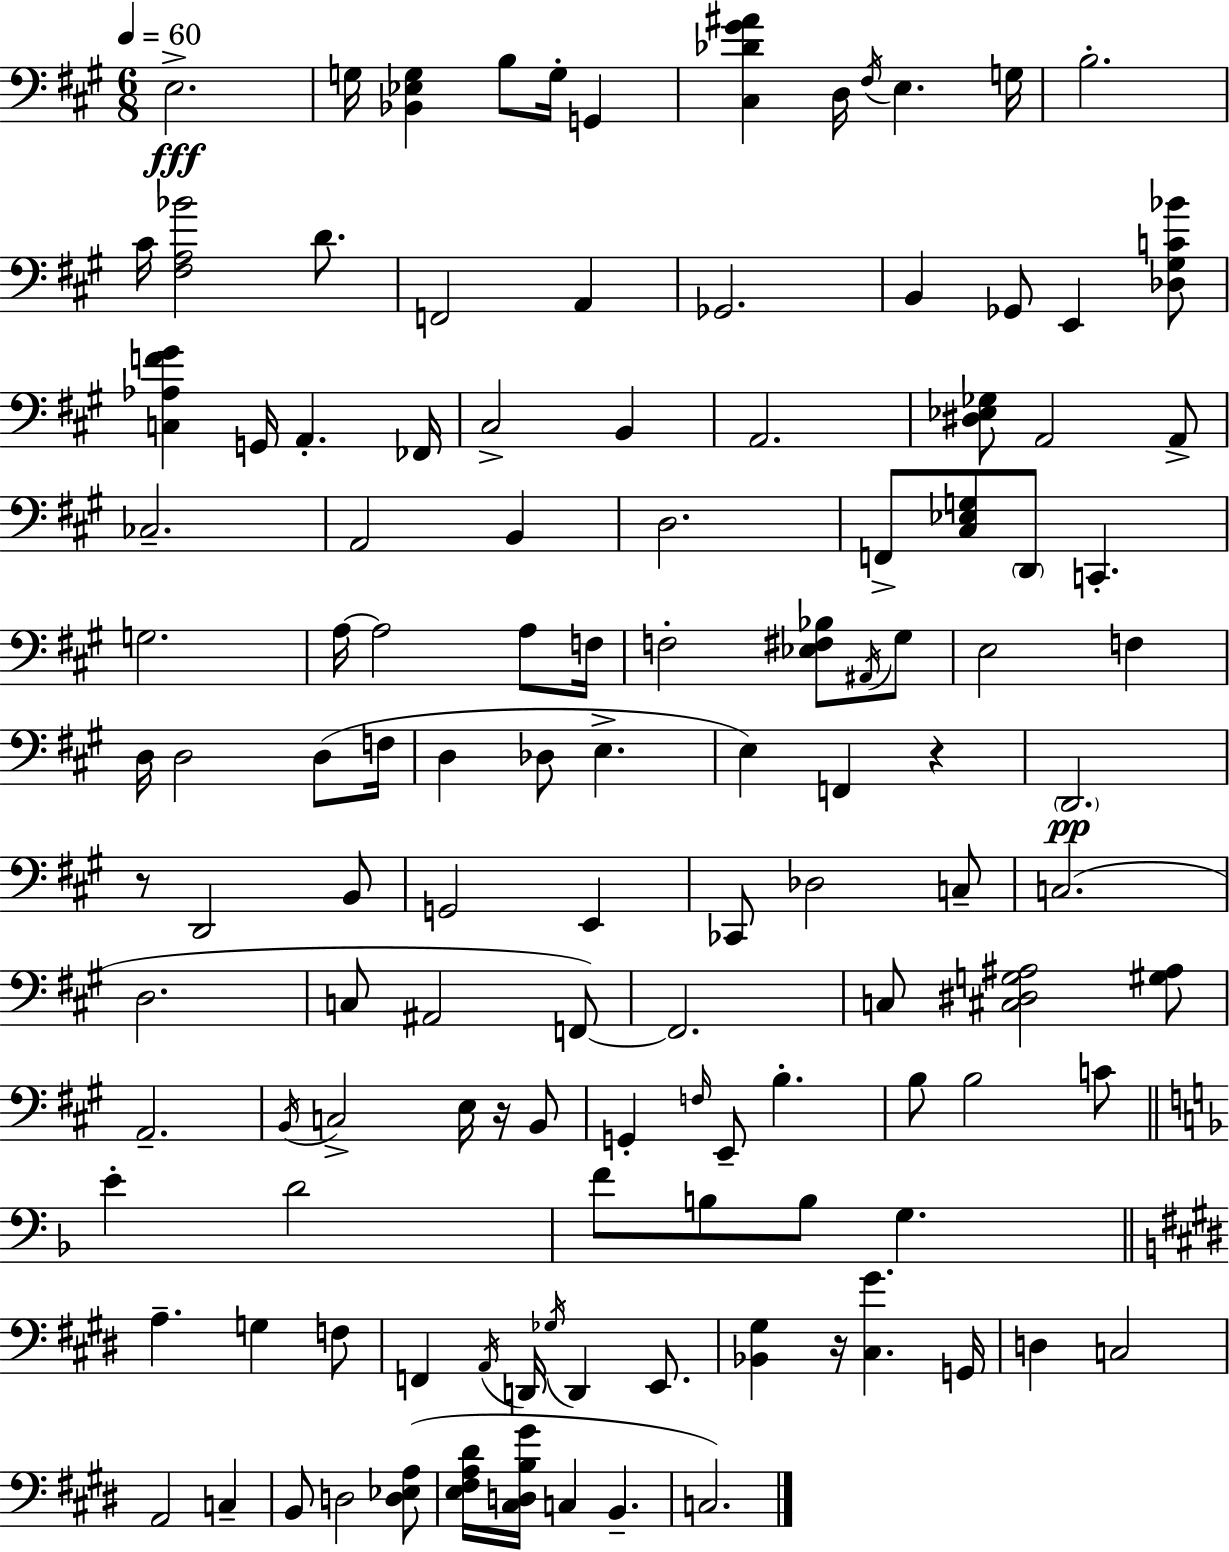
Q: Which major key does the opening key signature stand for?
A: A major